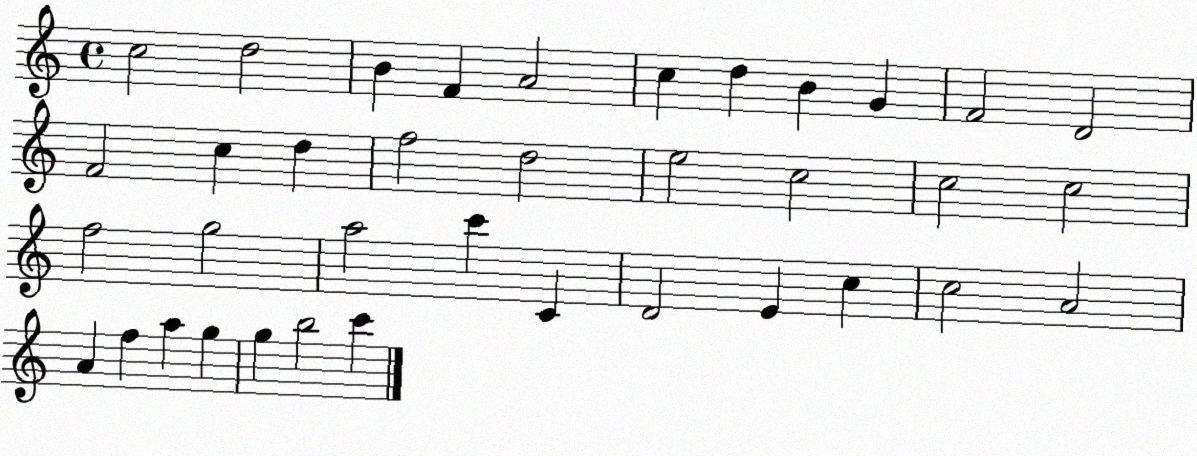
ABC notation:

X:1
T:
M:C
L:1/8
K:C
c4 d4 | B2 F2 A4 | c2 d2 B2 G2 | F4 D4 |
F4 c2 d2 | f4 d4 | e4 c4 | c4 c4 |
f4 g4 | a4 c'2 C2 | D4 E2 c2 | c4 A4 |
A2 f2 a2 g2 | g2 b4 c'2 |]